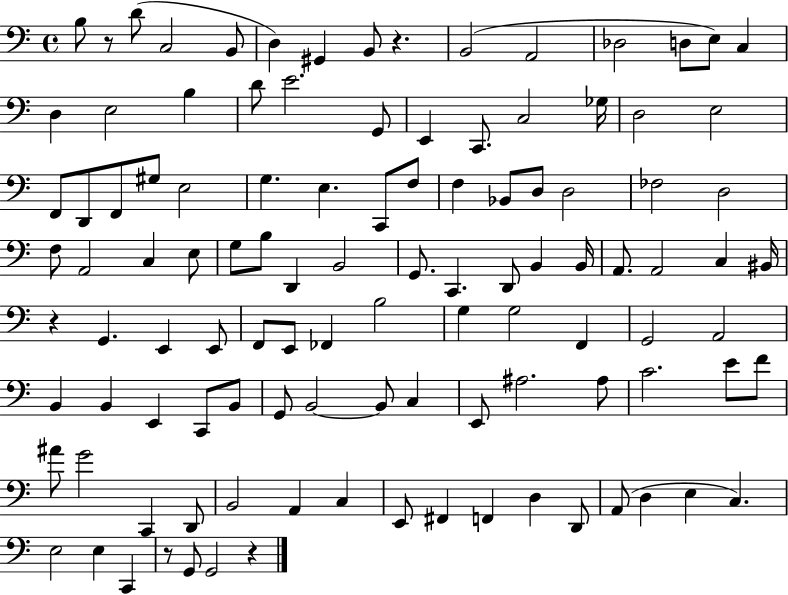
B3/e R/e D4/e C3/h B2/e D3/q G#2/q B2/e R/q. B2/h A2/h Db3/h D3/e E3/e C3/q D3/q E3/h B3/q D4/e E4/h. G2/e E2/q C2/e. C3/h Gb3/s D3/h E3/h F2/e D2/e F2/e G#3/e E3/h G3/q. E3/q. C2/e F3/e F3/q Bb2/e D3/e D3/h Fb3/h D3/h F3/e A2/h C3/q E3/e G3/e B3/e D2/q B2/h G2/e. C2/q. D2/e B2/q B2/s A2/e. A2/h C3/q B#2/s R/q G2/q. E2/q E2/e F2/e E2/e Fb2/q B3/h G3/q G3/h F2/q G2/h A2/h B2/q B2/q E2/q C2/e B2/e G2/e B2/h B2/e C3/q E2/e A#3/h. A#3/e C4/h. E4/e F4/e A#4/e G4/h C2/q D2/e B2/h A2/q C3/q E2/e F#2/q F2/q D3/q D2/e A2/e D3/q E3/q C3/q. E3/h E3/q C2/q R/e G2/e G2/h R/q